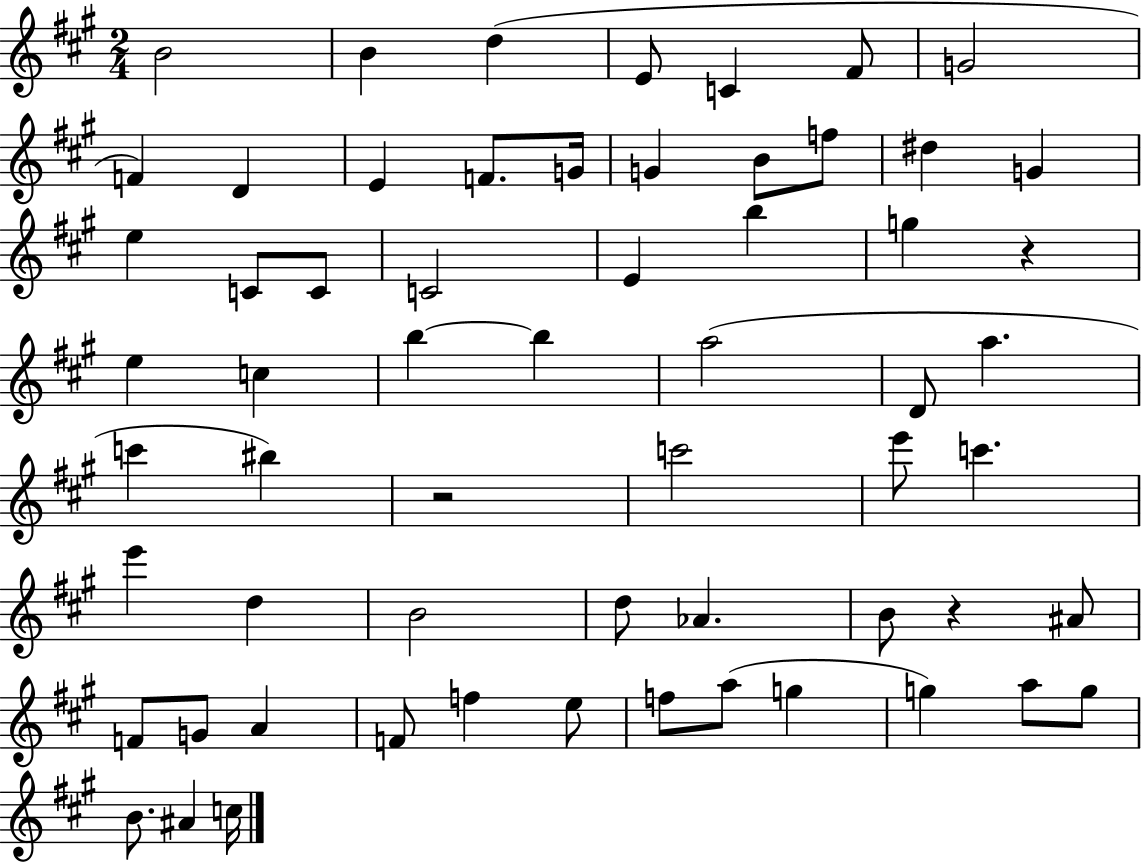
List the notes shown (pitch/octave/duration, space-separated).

B4/h B4/q D5/q E4/e C4/q F#4/e G4/h F4/q D4/q E4/q F4/e. G4/s G4/q B4/e F5/e D#5/q G4/q E5/q C4/e C4/e C4/h E4/q B5/q G5/q R/q E5/q C5/q B5/q B5/q A5/h D4/e A5/q. C6/q B#5/q R/h C6/h E6/e C6/q. E6/q D5/q B4/h D5/e Ab4/q. B4/e R/q A#4/e F4/e G4/e A4/q F4/e F5/q E5/e F5/e A5/e G5/q G5/q A5/e G5/e B4/e. A#4/q C5/s